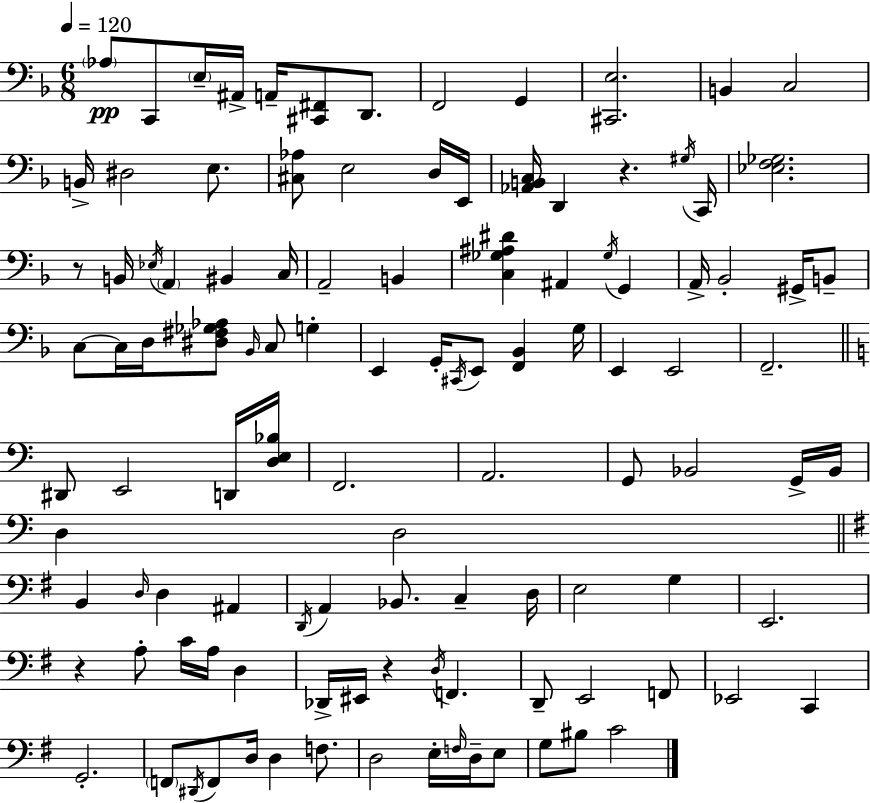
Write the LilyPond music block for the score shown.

{
  \clef bass
  \numericTimeSignature
  \time 6/8
  \key d \minor
  \tempo 4 = 120
  \parenthesize aes8\pp c,8 \parenthesize e16-- ais,16-> a,16-- <cis, fis,>8 d,8. | f,2 g,4 | <cis, e>2. | b,4 c2 | \break b,16-> dis2 e8. | <cis aes>8 e2 d16 e,16 | <aes, b, c>16 d,4 r4. \acciaccatura { gis16 } c,16 | <ees f ges>2. | \break r8 b,16 \acciaccatura { ees16 } \parenthesize a,4 bis,4 c16 | a,2-- b,4 | <c ges ais dis'>4 ais,4 \acciaccatura { ges16 } g,4 | a,16-> bes,2-. gis,16-> b,8-- | \break c8~ c16 d16 <dis fis ges aes>8 \grace { bes,16 } c8 g4-. | e,4 g,16-. \acciaccatura { cis,16 } e,8 <f, bes,>4 g16 | e,4 e,2 | f,2.-- | \break \bar "||" \break \key a \minor dis,8 e,2 d,16 <d e bes>16 | f,2. | a,2. | g,8 bes,2 g,16-> bes,16 | \break d4 d2 | \bar "||" \break \key g \major b,4 \grace { d16 } d4 ais,4 | \acciaccatura { d,16 } a,4 bes,8. c4-- d16 | e2 g4 | e,2. | \break r4 a8-. c'16 a16 d4 | des,16-> eis,16 r4 \acciaccatura { d16 } f,4. | d,8-- e,2 f,8 | ees,2 c,4 | \break g,2.-. | \parenthesize f,8 \acciaccatura { dis,16 } f,8 d16 d4 f8. | d2 e16-. \grace { f16 } d16-- e8 | g8 bis8 c'2 | \break \bar "|."
}